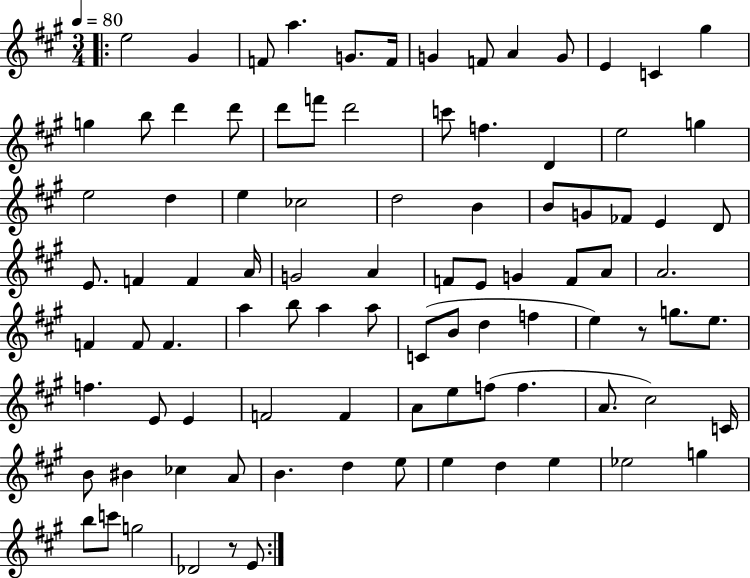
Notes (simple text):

E5/h G#4/q F4/e A5/q. G4/e. F4/s G4/q F4/e A4/q G4/e E4/q C4/q G#5/q G5/q B5/e D6/q D6/e D6/e F6/e D6/h C6/e F5/q. D4/q E5/h G5/q E5/h D5/q E5/q Cb5/h D5/h B4/q B4/e G4/e Fb4/e E4/q D4/e E4/e. F4/q F4/q A4/s G4/h A4/q F4/e E4/e G4/q F4/e A4/e A4/h. F4/q F4/e F4/q. A5/q B5/e A5/q A5/e C4/e B4/e D5/q F5/q E5/q R/e G5/e. E5/e. F5/q. E4/e E4/q F4/h F4/q A4/e E5/e F5/e F5/q. A4/e. C#5/h C4/s B4/e B#4/q Cb5/q A4/e B4/q. D5/q E5/e E5/q D5/q E5/q Eb5/h G5/q B5/e C6/e G5/h Db4/h R/e E4/e